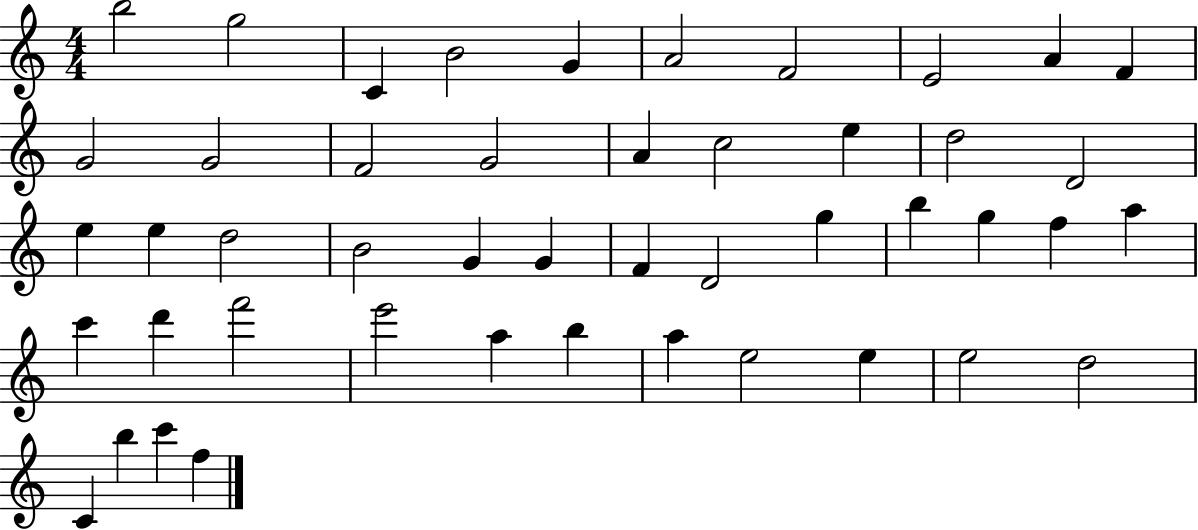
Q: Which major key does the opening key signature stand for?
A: C major